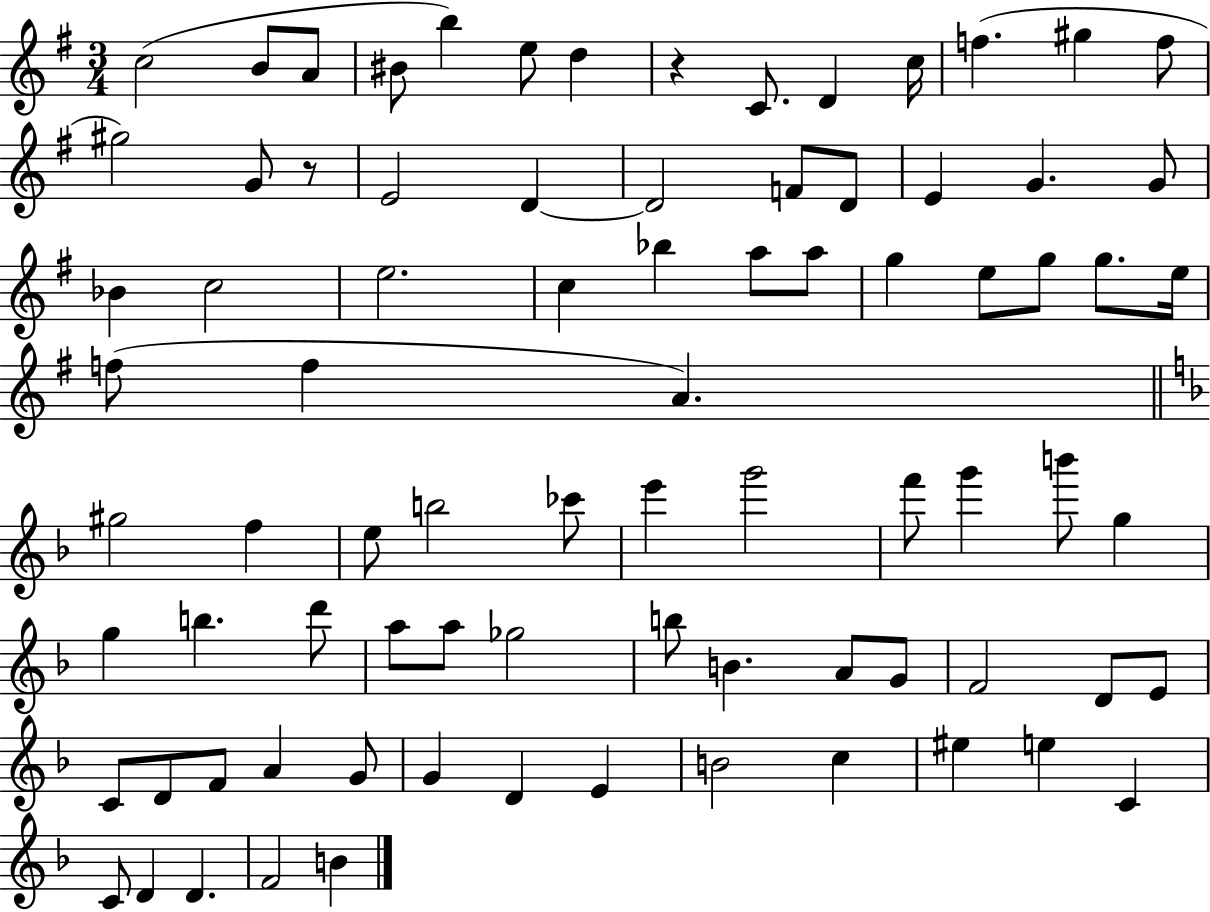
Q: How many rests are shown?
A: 2